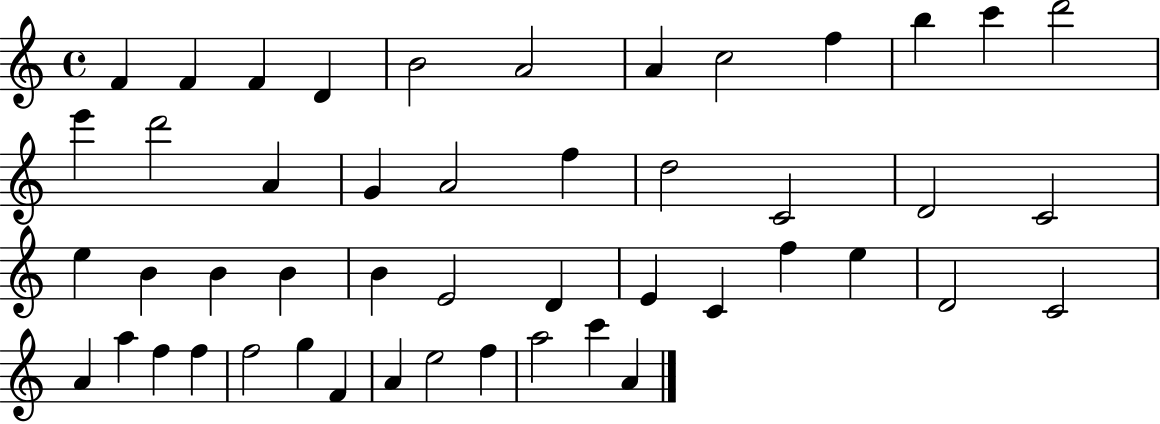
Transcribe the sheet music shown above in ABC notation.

X:1
T:
M:C
L:1/8
K:C
F2 F2 F2 D2 | B4 A4 | A2 c4 f2 | b2 c'2 d'4 |
e'2 d'4 A2 | G2 A4 f2 | d4 C4 | D4 C4 |
e2 B2 B2 B2 | B2 E4 D2 | E2 C2 f2 e2 | D4 C4 |
A2 a2 f2 f2 | f4 g2 F2 | A2 e4 f2 | a4 c'2 A2 |]